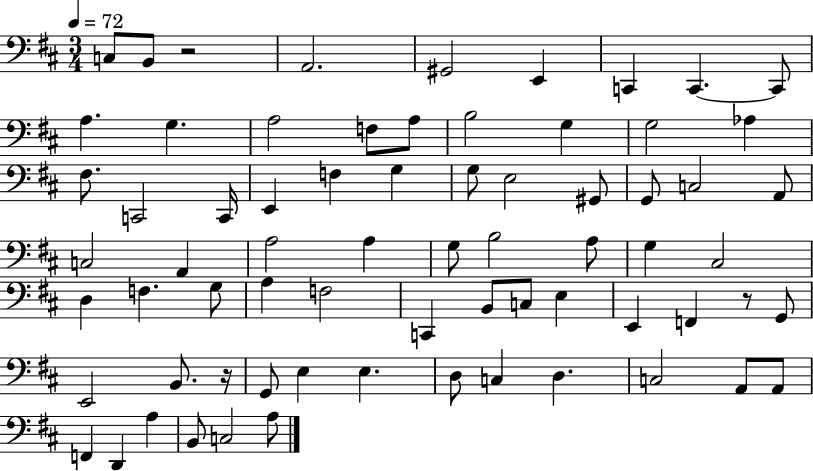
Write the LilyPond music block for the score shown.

{
  \clef bass
  \numericTimeSignature
  \time 3/4
  \key d \major
  \tempo 4 = 72
  c8 b,8 r2 | a,2. | gis,2 e,4 | c,4 c,4.~ c,8 | \break a4. g4. | a2 f8 a8 | b2 g4 | g2 aes4 | \break fis8. c,2 c,16 | e,4 f4 g4 | g8 e2 gis,8 | g,8 c2 a,8 | \break c2 a,4 | a2 a4 | g8 b2 a8 | g4 cis2 | \break d4 f4. g8 | a4 f2 | c,4 b,8 c8 e4 | e,4 f,4 r8 g,8 | \break e,2 b,8. r16 | g,8 e4 e4. | d8 c4 d4. | c2 a,8 a,8 | \break f,4 d,4 a4 | b,8 c2 a8 | \bar "|."
}